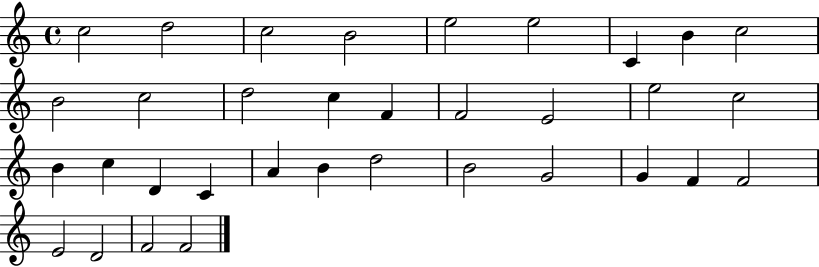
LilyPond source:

{
  \clef treble
  \time 4/4
  \defaultTimeSignature
  \key c \major
  c''2 d''2 | c''2 b'2 | e''2 e''2 | c'4 b'4 c''2 | \break b'2 c''2 | d''2 c''4 f'4 | f'2 e'2 | e''2 c''2 | \break b'4 c''4 d'4 c'4 | a'4 b'4 d''2 | b'2 g'2 | g'4 f'4 f'2 | \break e'2 d'2 | f'2 f'2 | \bar "|."
}